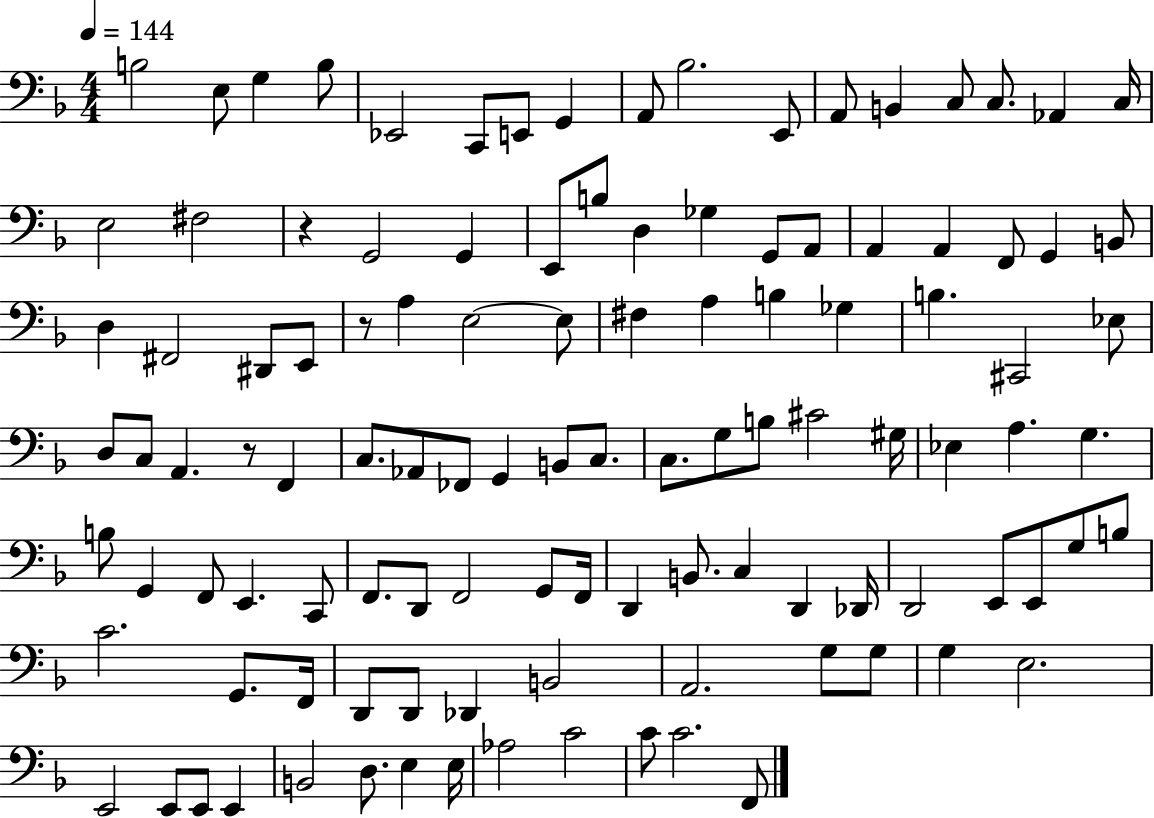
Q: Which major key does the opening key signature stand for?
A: F major